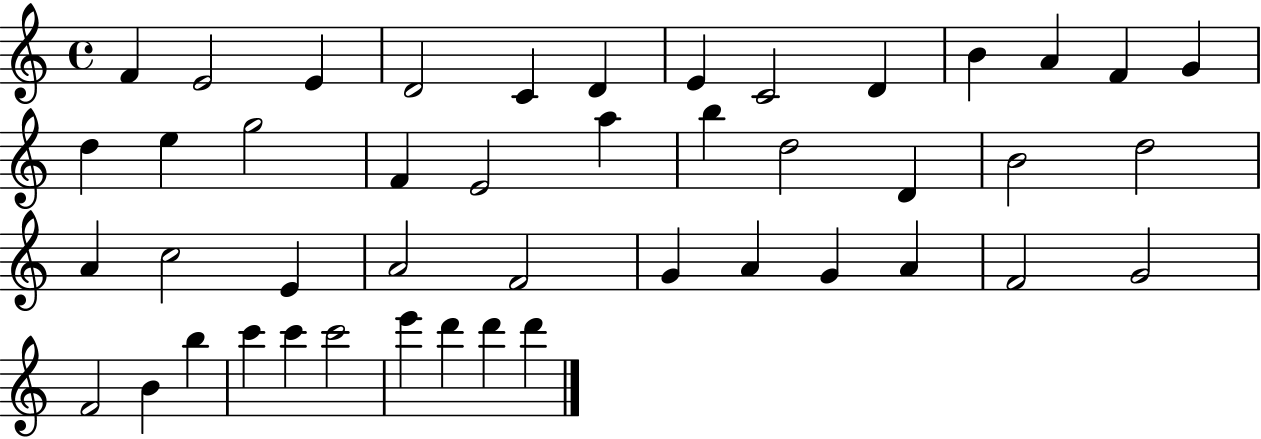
{
  \clef treble
  \time 4/4
  \defaultTimeSignature
  \key c \major
  f'4 e'2 e'4 | d'2 c'4 d'4 | e'4 c'2 d'4 | b'4 a'4 f'4 g'4 | \break d''4 e''4 g''2 | f'4 e'2 a''4 | b''4 d''2 d'4 | b'2 d''2 | \break a'4 c''2 e'4 | a'2 f'2 | g'4 a'4 g'4 a'4 | f'2 g'2 | \break f'2 b'4 b''4 | c'''4 c'''4 c'''2 | e'''4 d'''4 d'''4 d'''4 | \bar "|."
}